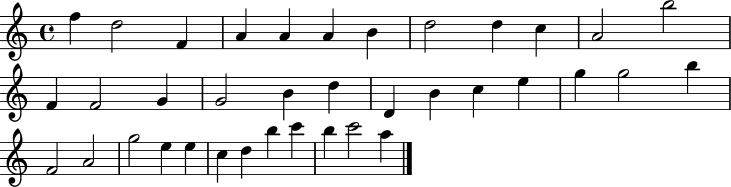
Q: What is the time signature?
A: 4/4